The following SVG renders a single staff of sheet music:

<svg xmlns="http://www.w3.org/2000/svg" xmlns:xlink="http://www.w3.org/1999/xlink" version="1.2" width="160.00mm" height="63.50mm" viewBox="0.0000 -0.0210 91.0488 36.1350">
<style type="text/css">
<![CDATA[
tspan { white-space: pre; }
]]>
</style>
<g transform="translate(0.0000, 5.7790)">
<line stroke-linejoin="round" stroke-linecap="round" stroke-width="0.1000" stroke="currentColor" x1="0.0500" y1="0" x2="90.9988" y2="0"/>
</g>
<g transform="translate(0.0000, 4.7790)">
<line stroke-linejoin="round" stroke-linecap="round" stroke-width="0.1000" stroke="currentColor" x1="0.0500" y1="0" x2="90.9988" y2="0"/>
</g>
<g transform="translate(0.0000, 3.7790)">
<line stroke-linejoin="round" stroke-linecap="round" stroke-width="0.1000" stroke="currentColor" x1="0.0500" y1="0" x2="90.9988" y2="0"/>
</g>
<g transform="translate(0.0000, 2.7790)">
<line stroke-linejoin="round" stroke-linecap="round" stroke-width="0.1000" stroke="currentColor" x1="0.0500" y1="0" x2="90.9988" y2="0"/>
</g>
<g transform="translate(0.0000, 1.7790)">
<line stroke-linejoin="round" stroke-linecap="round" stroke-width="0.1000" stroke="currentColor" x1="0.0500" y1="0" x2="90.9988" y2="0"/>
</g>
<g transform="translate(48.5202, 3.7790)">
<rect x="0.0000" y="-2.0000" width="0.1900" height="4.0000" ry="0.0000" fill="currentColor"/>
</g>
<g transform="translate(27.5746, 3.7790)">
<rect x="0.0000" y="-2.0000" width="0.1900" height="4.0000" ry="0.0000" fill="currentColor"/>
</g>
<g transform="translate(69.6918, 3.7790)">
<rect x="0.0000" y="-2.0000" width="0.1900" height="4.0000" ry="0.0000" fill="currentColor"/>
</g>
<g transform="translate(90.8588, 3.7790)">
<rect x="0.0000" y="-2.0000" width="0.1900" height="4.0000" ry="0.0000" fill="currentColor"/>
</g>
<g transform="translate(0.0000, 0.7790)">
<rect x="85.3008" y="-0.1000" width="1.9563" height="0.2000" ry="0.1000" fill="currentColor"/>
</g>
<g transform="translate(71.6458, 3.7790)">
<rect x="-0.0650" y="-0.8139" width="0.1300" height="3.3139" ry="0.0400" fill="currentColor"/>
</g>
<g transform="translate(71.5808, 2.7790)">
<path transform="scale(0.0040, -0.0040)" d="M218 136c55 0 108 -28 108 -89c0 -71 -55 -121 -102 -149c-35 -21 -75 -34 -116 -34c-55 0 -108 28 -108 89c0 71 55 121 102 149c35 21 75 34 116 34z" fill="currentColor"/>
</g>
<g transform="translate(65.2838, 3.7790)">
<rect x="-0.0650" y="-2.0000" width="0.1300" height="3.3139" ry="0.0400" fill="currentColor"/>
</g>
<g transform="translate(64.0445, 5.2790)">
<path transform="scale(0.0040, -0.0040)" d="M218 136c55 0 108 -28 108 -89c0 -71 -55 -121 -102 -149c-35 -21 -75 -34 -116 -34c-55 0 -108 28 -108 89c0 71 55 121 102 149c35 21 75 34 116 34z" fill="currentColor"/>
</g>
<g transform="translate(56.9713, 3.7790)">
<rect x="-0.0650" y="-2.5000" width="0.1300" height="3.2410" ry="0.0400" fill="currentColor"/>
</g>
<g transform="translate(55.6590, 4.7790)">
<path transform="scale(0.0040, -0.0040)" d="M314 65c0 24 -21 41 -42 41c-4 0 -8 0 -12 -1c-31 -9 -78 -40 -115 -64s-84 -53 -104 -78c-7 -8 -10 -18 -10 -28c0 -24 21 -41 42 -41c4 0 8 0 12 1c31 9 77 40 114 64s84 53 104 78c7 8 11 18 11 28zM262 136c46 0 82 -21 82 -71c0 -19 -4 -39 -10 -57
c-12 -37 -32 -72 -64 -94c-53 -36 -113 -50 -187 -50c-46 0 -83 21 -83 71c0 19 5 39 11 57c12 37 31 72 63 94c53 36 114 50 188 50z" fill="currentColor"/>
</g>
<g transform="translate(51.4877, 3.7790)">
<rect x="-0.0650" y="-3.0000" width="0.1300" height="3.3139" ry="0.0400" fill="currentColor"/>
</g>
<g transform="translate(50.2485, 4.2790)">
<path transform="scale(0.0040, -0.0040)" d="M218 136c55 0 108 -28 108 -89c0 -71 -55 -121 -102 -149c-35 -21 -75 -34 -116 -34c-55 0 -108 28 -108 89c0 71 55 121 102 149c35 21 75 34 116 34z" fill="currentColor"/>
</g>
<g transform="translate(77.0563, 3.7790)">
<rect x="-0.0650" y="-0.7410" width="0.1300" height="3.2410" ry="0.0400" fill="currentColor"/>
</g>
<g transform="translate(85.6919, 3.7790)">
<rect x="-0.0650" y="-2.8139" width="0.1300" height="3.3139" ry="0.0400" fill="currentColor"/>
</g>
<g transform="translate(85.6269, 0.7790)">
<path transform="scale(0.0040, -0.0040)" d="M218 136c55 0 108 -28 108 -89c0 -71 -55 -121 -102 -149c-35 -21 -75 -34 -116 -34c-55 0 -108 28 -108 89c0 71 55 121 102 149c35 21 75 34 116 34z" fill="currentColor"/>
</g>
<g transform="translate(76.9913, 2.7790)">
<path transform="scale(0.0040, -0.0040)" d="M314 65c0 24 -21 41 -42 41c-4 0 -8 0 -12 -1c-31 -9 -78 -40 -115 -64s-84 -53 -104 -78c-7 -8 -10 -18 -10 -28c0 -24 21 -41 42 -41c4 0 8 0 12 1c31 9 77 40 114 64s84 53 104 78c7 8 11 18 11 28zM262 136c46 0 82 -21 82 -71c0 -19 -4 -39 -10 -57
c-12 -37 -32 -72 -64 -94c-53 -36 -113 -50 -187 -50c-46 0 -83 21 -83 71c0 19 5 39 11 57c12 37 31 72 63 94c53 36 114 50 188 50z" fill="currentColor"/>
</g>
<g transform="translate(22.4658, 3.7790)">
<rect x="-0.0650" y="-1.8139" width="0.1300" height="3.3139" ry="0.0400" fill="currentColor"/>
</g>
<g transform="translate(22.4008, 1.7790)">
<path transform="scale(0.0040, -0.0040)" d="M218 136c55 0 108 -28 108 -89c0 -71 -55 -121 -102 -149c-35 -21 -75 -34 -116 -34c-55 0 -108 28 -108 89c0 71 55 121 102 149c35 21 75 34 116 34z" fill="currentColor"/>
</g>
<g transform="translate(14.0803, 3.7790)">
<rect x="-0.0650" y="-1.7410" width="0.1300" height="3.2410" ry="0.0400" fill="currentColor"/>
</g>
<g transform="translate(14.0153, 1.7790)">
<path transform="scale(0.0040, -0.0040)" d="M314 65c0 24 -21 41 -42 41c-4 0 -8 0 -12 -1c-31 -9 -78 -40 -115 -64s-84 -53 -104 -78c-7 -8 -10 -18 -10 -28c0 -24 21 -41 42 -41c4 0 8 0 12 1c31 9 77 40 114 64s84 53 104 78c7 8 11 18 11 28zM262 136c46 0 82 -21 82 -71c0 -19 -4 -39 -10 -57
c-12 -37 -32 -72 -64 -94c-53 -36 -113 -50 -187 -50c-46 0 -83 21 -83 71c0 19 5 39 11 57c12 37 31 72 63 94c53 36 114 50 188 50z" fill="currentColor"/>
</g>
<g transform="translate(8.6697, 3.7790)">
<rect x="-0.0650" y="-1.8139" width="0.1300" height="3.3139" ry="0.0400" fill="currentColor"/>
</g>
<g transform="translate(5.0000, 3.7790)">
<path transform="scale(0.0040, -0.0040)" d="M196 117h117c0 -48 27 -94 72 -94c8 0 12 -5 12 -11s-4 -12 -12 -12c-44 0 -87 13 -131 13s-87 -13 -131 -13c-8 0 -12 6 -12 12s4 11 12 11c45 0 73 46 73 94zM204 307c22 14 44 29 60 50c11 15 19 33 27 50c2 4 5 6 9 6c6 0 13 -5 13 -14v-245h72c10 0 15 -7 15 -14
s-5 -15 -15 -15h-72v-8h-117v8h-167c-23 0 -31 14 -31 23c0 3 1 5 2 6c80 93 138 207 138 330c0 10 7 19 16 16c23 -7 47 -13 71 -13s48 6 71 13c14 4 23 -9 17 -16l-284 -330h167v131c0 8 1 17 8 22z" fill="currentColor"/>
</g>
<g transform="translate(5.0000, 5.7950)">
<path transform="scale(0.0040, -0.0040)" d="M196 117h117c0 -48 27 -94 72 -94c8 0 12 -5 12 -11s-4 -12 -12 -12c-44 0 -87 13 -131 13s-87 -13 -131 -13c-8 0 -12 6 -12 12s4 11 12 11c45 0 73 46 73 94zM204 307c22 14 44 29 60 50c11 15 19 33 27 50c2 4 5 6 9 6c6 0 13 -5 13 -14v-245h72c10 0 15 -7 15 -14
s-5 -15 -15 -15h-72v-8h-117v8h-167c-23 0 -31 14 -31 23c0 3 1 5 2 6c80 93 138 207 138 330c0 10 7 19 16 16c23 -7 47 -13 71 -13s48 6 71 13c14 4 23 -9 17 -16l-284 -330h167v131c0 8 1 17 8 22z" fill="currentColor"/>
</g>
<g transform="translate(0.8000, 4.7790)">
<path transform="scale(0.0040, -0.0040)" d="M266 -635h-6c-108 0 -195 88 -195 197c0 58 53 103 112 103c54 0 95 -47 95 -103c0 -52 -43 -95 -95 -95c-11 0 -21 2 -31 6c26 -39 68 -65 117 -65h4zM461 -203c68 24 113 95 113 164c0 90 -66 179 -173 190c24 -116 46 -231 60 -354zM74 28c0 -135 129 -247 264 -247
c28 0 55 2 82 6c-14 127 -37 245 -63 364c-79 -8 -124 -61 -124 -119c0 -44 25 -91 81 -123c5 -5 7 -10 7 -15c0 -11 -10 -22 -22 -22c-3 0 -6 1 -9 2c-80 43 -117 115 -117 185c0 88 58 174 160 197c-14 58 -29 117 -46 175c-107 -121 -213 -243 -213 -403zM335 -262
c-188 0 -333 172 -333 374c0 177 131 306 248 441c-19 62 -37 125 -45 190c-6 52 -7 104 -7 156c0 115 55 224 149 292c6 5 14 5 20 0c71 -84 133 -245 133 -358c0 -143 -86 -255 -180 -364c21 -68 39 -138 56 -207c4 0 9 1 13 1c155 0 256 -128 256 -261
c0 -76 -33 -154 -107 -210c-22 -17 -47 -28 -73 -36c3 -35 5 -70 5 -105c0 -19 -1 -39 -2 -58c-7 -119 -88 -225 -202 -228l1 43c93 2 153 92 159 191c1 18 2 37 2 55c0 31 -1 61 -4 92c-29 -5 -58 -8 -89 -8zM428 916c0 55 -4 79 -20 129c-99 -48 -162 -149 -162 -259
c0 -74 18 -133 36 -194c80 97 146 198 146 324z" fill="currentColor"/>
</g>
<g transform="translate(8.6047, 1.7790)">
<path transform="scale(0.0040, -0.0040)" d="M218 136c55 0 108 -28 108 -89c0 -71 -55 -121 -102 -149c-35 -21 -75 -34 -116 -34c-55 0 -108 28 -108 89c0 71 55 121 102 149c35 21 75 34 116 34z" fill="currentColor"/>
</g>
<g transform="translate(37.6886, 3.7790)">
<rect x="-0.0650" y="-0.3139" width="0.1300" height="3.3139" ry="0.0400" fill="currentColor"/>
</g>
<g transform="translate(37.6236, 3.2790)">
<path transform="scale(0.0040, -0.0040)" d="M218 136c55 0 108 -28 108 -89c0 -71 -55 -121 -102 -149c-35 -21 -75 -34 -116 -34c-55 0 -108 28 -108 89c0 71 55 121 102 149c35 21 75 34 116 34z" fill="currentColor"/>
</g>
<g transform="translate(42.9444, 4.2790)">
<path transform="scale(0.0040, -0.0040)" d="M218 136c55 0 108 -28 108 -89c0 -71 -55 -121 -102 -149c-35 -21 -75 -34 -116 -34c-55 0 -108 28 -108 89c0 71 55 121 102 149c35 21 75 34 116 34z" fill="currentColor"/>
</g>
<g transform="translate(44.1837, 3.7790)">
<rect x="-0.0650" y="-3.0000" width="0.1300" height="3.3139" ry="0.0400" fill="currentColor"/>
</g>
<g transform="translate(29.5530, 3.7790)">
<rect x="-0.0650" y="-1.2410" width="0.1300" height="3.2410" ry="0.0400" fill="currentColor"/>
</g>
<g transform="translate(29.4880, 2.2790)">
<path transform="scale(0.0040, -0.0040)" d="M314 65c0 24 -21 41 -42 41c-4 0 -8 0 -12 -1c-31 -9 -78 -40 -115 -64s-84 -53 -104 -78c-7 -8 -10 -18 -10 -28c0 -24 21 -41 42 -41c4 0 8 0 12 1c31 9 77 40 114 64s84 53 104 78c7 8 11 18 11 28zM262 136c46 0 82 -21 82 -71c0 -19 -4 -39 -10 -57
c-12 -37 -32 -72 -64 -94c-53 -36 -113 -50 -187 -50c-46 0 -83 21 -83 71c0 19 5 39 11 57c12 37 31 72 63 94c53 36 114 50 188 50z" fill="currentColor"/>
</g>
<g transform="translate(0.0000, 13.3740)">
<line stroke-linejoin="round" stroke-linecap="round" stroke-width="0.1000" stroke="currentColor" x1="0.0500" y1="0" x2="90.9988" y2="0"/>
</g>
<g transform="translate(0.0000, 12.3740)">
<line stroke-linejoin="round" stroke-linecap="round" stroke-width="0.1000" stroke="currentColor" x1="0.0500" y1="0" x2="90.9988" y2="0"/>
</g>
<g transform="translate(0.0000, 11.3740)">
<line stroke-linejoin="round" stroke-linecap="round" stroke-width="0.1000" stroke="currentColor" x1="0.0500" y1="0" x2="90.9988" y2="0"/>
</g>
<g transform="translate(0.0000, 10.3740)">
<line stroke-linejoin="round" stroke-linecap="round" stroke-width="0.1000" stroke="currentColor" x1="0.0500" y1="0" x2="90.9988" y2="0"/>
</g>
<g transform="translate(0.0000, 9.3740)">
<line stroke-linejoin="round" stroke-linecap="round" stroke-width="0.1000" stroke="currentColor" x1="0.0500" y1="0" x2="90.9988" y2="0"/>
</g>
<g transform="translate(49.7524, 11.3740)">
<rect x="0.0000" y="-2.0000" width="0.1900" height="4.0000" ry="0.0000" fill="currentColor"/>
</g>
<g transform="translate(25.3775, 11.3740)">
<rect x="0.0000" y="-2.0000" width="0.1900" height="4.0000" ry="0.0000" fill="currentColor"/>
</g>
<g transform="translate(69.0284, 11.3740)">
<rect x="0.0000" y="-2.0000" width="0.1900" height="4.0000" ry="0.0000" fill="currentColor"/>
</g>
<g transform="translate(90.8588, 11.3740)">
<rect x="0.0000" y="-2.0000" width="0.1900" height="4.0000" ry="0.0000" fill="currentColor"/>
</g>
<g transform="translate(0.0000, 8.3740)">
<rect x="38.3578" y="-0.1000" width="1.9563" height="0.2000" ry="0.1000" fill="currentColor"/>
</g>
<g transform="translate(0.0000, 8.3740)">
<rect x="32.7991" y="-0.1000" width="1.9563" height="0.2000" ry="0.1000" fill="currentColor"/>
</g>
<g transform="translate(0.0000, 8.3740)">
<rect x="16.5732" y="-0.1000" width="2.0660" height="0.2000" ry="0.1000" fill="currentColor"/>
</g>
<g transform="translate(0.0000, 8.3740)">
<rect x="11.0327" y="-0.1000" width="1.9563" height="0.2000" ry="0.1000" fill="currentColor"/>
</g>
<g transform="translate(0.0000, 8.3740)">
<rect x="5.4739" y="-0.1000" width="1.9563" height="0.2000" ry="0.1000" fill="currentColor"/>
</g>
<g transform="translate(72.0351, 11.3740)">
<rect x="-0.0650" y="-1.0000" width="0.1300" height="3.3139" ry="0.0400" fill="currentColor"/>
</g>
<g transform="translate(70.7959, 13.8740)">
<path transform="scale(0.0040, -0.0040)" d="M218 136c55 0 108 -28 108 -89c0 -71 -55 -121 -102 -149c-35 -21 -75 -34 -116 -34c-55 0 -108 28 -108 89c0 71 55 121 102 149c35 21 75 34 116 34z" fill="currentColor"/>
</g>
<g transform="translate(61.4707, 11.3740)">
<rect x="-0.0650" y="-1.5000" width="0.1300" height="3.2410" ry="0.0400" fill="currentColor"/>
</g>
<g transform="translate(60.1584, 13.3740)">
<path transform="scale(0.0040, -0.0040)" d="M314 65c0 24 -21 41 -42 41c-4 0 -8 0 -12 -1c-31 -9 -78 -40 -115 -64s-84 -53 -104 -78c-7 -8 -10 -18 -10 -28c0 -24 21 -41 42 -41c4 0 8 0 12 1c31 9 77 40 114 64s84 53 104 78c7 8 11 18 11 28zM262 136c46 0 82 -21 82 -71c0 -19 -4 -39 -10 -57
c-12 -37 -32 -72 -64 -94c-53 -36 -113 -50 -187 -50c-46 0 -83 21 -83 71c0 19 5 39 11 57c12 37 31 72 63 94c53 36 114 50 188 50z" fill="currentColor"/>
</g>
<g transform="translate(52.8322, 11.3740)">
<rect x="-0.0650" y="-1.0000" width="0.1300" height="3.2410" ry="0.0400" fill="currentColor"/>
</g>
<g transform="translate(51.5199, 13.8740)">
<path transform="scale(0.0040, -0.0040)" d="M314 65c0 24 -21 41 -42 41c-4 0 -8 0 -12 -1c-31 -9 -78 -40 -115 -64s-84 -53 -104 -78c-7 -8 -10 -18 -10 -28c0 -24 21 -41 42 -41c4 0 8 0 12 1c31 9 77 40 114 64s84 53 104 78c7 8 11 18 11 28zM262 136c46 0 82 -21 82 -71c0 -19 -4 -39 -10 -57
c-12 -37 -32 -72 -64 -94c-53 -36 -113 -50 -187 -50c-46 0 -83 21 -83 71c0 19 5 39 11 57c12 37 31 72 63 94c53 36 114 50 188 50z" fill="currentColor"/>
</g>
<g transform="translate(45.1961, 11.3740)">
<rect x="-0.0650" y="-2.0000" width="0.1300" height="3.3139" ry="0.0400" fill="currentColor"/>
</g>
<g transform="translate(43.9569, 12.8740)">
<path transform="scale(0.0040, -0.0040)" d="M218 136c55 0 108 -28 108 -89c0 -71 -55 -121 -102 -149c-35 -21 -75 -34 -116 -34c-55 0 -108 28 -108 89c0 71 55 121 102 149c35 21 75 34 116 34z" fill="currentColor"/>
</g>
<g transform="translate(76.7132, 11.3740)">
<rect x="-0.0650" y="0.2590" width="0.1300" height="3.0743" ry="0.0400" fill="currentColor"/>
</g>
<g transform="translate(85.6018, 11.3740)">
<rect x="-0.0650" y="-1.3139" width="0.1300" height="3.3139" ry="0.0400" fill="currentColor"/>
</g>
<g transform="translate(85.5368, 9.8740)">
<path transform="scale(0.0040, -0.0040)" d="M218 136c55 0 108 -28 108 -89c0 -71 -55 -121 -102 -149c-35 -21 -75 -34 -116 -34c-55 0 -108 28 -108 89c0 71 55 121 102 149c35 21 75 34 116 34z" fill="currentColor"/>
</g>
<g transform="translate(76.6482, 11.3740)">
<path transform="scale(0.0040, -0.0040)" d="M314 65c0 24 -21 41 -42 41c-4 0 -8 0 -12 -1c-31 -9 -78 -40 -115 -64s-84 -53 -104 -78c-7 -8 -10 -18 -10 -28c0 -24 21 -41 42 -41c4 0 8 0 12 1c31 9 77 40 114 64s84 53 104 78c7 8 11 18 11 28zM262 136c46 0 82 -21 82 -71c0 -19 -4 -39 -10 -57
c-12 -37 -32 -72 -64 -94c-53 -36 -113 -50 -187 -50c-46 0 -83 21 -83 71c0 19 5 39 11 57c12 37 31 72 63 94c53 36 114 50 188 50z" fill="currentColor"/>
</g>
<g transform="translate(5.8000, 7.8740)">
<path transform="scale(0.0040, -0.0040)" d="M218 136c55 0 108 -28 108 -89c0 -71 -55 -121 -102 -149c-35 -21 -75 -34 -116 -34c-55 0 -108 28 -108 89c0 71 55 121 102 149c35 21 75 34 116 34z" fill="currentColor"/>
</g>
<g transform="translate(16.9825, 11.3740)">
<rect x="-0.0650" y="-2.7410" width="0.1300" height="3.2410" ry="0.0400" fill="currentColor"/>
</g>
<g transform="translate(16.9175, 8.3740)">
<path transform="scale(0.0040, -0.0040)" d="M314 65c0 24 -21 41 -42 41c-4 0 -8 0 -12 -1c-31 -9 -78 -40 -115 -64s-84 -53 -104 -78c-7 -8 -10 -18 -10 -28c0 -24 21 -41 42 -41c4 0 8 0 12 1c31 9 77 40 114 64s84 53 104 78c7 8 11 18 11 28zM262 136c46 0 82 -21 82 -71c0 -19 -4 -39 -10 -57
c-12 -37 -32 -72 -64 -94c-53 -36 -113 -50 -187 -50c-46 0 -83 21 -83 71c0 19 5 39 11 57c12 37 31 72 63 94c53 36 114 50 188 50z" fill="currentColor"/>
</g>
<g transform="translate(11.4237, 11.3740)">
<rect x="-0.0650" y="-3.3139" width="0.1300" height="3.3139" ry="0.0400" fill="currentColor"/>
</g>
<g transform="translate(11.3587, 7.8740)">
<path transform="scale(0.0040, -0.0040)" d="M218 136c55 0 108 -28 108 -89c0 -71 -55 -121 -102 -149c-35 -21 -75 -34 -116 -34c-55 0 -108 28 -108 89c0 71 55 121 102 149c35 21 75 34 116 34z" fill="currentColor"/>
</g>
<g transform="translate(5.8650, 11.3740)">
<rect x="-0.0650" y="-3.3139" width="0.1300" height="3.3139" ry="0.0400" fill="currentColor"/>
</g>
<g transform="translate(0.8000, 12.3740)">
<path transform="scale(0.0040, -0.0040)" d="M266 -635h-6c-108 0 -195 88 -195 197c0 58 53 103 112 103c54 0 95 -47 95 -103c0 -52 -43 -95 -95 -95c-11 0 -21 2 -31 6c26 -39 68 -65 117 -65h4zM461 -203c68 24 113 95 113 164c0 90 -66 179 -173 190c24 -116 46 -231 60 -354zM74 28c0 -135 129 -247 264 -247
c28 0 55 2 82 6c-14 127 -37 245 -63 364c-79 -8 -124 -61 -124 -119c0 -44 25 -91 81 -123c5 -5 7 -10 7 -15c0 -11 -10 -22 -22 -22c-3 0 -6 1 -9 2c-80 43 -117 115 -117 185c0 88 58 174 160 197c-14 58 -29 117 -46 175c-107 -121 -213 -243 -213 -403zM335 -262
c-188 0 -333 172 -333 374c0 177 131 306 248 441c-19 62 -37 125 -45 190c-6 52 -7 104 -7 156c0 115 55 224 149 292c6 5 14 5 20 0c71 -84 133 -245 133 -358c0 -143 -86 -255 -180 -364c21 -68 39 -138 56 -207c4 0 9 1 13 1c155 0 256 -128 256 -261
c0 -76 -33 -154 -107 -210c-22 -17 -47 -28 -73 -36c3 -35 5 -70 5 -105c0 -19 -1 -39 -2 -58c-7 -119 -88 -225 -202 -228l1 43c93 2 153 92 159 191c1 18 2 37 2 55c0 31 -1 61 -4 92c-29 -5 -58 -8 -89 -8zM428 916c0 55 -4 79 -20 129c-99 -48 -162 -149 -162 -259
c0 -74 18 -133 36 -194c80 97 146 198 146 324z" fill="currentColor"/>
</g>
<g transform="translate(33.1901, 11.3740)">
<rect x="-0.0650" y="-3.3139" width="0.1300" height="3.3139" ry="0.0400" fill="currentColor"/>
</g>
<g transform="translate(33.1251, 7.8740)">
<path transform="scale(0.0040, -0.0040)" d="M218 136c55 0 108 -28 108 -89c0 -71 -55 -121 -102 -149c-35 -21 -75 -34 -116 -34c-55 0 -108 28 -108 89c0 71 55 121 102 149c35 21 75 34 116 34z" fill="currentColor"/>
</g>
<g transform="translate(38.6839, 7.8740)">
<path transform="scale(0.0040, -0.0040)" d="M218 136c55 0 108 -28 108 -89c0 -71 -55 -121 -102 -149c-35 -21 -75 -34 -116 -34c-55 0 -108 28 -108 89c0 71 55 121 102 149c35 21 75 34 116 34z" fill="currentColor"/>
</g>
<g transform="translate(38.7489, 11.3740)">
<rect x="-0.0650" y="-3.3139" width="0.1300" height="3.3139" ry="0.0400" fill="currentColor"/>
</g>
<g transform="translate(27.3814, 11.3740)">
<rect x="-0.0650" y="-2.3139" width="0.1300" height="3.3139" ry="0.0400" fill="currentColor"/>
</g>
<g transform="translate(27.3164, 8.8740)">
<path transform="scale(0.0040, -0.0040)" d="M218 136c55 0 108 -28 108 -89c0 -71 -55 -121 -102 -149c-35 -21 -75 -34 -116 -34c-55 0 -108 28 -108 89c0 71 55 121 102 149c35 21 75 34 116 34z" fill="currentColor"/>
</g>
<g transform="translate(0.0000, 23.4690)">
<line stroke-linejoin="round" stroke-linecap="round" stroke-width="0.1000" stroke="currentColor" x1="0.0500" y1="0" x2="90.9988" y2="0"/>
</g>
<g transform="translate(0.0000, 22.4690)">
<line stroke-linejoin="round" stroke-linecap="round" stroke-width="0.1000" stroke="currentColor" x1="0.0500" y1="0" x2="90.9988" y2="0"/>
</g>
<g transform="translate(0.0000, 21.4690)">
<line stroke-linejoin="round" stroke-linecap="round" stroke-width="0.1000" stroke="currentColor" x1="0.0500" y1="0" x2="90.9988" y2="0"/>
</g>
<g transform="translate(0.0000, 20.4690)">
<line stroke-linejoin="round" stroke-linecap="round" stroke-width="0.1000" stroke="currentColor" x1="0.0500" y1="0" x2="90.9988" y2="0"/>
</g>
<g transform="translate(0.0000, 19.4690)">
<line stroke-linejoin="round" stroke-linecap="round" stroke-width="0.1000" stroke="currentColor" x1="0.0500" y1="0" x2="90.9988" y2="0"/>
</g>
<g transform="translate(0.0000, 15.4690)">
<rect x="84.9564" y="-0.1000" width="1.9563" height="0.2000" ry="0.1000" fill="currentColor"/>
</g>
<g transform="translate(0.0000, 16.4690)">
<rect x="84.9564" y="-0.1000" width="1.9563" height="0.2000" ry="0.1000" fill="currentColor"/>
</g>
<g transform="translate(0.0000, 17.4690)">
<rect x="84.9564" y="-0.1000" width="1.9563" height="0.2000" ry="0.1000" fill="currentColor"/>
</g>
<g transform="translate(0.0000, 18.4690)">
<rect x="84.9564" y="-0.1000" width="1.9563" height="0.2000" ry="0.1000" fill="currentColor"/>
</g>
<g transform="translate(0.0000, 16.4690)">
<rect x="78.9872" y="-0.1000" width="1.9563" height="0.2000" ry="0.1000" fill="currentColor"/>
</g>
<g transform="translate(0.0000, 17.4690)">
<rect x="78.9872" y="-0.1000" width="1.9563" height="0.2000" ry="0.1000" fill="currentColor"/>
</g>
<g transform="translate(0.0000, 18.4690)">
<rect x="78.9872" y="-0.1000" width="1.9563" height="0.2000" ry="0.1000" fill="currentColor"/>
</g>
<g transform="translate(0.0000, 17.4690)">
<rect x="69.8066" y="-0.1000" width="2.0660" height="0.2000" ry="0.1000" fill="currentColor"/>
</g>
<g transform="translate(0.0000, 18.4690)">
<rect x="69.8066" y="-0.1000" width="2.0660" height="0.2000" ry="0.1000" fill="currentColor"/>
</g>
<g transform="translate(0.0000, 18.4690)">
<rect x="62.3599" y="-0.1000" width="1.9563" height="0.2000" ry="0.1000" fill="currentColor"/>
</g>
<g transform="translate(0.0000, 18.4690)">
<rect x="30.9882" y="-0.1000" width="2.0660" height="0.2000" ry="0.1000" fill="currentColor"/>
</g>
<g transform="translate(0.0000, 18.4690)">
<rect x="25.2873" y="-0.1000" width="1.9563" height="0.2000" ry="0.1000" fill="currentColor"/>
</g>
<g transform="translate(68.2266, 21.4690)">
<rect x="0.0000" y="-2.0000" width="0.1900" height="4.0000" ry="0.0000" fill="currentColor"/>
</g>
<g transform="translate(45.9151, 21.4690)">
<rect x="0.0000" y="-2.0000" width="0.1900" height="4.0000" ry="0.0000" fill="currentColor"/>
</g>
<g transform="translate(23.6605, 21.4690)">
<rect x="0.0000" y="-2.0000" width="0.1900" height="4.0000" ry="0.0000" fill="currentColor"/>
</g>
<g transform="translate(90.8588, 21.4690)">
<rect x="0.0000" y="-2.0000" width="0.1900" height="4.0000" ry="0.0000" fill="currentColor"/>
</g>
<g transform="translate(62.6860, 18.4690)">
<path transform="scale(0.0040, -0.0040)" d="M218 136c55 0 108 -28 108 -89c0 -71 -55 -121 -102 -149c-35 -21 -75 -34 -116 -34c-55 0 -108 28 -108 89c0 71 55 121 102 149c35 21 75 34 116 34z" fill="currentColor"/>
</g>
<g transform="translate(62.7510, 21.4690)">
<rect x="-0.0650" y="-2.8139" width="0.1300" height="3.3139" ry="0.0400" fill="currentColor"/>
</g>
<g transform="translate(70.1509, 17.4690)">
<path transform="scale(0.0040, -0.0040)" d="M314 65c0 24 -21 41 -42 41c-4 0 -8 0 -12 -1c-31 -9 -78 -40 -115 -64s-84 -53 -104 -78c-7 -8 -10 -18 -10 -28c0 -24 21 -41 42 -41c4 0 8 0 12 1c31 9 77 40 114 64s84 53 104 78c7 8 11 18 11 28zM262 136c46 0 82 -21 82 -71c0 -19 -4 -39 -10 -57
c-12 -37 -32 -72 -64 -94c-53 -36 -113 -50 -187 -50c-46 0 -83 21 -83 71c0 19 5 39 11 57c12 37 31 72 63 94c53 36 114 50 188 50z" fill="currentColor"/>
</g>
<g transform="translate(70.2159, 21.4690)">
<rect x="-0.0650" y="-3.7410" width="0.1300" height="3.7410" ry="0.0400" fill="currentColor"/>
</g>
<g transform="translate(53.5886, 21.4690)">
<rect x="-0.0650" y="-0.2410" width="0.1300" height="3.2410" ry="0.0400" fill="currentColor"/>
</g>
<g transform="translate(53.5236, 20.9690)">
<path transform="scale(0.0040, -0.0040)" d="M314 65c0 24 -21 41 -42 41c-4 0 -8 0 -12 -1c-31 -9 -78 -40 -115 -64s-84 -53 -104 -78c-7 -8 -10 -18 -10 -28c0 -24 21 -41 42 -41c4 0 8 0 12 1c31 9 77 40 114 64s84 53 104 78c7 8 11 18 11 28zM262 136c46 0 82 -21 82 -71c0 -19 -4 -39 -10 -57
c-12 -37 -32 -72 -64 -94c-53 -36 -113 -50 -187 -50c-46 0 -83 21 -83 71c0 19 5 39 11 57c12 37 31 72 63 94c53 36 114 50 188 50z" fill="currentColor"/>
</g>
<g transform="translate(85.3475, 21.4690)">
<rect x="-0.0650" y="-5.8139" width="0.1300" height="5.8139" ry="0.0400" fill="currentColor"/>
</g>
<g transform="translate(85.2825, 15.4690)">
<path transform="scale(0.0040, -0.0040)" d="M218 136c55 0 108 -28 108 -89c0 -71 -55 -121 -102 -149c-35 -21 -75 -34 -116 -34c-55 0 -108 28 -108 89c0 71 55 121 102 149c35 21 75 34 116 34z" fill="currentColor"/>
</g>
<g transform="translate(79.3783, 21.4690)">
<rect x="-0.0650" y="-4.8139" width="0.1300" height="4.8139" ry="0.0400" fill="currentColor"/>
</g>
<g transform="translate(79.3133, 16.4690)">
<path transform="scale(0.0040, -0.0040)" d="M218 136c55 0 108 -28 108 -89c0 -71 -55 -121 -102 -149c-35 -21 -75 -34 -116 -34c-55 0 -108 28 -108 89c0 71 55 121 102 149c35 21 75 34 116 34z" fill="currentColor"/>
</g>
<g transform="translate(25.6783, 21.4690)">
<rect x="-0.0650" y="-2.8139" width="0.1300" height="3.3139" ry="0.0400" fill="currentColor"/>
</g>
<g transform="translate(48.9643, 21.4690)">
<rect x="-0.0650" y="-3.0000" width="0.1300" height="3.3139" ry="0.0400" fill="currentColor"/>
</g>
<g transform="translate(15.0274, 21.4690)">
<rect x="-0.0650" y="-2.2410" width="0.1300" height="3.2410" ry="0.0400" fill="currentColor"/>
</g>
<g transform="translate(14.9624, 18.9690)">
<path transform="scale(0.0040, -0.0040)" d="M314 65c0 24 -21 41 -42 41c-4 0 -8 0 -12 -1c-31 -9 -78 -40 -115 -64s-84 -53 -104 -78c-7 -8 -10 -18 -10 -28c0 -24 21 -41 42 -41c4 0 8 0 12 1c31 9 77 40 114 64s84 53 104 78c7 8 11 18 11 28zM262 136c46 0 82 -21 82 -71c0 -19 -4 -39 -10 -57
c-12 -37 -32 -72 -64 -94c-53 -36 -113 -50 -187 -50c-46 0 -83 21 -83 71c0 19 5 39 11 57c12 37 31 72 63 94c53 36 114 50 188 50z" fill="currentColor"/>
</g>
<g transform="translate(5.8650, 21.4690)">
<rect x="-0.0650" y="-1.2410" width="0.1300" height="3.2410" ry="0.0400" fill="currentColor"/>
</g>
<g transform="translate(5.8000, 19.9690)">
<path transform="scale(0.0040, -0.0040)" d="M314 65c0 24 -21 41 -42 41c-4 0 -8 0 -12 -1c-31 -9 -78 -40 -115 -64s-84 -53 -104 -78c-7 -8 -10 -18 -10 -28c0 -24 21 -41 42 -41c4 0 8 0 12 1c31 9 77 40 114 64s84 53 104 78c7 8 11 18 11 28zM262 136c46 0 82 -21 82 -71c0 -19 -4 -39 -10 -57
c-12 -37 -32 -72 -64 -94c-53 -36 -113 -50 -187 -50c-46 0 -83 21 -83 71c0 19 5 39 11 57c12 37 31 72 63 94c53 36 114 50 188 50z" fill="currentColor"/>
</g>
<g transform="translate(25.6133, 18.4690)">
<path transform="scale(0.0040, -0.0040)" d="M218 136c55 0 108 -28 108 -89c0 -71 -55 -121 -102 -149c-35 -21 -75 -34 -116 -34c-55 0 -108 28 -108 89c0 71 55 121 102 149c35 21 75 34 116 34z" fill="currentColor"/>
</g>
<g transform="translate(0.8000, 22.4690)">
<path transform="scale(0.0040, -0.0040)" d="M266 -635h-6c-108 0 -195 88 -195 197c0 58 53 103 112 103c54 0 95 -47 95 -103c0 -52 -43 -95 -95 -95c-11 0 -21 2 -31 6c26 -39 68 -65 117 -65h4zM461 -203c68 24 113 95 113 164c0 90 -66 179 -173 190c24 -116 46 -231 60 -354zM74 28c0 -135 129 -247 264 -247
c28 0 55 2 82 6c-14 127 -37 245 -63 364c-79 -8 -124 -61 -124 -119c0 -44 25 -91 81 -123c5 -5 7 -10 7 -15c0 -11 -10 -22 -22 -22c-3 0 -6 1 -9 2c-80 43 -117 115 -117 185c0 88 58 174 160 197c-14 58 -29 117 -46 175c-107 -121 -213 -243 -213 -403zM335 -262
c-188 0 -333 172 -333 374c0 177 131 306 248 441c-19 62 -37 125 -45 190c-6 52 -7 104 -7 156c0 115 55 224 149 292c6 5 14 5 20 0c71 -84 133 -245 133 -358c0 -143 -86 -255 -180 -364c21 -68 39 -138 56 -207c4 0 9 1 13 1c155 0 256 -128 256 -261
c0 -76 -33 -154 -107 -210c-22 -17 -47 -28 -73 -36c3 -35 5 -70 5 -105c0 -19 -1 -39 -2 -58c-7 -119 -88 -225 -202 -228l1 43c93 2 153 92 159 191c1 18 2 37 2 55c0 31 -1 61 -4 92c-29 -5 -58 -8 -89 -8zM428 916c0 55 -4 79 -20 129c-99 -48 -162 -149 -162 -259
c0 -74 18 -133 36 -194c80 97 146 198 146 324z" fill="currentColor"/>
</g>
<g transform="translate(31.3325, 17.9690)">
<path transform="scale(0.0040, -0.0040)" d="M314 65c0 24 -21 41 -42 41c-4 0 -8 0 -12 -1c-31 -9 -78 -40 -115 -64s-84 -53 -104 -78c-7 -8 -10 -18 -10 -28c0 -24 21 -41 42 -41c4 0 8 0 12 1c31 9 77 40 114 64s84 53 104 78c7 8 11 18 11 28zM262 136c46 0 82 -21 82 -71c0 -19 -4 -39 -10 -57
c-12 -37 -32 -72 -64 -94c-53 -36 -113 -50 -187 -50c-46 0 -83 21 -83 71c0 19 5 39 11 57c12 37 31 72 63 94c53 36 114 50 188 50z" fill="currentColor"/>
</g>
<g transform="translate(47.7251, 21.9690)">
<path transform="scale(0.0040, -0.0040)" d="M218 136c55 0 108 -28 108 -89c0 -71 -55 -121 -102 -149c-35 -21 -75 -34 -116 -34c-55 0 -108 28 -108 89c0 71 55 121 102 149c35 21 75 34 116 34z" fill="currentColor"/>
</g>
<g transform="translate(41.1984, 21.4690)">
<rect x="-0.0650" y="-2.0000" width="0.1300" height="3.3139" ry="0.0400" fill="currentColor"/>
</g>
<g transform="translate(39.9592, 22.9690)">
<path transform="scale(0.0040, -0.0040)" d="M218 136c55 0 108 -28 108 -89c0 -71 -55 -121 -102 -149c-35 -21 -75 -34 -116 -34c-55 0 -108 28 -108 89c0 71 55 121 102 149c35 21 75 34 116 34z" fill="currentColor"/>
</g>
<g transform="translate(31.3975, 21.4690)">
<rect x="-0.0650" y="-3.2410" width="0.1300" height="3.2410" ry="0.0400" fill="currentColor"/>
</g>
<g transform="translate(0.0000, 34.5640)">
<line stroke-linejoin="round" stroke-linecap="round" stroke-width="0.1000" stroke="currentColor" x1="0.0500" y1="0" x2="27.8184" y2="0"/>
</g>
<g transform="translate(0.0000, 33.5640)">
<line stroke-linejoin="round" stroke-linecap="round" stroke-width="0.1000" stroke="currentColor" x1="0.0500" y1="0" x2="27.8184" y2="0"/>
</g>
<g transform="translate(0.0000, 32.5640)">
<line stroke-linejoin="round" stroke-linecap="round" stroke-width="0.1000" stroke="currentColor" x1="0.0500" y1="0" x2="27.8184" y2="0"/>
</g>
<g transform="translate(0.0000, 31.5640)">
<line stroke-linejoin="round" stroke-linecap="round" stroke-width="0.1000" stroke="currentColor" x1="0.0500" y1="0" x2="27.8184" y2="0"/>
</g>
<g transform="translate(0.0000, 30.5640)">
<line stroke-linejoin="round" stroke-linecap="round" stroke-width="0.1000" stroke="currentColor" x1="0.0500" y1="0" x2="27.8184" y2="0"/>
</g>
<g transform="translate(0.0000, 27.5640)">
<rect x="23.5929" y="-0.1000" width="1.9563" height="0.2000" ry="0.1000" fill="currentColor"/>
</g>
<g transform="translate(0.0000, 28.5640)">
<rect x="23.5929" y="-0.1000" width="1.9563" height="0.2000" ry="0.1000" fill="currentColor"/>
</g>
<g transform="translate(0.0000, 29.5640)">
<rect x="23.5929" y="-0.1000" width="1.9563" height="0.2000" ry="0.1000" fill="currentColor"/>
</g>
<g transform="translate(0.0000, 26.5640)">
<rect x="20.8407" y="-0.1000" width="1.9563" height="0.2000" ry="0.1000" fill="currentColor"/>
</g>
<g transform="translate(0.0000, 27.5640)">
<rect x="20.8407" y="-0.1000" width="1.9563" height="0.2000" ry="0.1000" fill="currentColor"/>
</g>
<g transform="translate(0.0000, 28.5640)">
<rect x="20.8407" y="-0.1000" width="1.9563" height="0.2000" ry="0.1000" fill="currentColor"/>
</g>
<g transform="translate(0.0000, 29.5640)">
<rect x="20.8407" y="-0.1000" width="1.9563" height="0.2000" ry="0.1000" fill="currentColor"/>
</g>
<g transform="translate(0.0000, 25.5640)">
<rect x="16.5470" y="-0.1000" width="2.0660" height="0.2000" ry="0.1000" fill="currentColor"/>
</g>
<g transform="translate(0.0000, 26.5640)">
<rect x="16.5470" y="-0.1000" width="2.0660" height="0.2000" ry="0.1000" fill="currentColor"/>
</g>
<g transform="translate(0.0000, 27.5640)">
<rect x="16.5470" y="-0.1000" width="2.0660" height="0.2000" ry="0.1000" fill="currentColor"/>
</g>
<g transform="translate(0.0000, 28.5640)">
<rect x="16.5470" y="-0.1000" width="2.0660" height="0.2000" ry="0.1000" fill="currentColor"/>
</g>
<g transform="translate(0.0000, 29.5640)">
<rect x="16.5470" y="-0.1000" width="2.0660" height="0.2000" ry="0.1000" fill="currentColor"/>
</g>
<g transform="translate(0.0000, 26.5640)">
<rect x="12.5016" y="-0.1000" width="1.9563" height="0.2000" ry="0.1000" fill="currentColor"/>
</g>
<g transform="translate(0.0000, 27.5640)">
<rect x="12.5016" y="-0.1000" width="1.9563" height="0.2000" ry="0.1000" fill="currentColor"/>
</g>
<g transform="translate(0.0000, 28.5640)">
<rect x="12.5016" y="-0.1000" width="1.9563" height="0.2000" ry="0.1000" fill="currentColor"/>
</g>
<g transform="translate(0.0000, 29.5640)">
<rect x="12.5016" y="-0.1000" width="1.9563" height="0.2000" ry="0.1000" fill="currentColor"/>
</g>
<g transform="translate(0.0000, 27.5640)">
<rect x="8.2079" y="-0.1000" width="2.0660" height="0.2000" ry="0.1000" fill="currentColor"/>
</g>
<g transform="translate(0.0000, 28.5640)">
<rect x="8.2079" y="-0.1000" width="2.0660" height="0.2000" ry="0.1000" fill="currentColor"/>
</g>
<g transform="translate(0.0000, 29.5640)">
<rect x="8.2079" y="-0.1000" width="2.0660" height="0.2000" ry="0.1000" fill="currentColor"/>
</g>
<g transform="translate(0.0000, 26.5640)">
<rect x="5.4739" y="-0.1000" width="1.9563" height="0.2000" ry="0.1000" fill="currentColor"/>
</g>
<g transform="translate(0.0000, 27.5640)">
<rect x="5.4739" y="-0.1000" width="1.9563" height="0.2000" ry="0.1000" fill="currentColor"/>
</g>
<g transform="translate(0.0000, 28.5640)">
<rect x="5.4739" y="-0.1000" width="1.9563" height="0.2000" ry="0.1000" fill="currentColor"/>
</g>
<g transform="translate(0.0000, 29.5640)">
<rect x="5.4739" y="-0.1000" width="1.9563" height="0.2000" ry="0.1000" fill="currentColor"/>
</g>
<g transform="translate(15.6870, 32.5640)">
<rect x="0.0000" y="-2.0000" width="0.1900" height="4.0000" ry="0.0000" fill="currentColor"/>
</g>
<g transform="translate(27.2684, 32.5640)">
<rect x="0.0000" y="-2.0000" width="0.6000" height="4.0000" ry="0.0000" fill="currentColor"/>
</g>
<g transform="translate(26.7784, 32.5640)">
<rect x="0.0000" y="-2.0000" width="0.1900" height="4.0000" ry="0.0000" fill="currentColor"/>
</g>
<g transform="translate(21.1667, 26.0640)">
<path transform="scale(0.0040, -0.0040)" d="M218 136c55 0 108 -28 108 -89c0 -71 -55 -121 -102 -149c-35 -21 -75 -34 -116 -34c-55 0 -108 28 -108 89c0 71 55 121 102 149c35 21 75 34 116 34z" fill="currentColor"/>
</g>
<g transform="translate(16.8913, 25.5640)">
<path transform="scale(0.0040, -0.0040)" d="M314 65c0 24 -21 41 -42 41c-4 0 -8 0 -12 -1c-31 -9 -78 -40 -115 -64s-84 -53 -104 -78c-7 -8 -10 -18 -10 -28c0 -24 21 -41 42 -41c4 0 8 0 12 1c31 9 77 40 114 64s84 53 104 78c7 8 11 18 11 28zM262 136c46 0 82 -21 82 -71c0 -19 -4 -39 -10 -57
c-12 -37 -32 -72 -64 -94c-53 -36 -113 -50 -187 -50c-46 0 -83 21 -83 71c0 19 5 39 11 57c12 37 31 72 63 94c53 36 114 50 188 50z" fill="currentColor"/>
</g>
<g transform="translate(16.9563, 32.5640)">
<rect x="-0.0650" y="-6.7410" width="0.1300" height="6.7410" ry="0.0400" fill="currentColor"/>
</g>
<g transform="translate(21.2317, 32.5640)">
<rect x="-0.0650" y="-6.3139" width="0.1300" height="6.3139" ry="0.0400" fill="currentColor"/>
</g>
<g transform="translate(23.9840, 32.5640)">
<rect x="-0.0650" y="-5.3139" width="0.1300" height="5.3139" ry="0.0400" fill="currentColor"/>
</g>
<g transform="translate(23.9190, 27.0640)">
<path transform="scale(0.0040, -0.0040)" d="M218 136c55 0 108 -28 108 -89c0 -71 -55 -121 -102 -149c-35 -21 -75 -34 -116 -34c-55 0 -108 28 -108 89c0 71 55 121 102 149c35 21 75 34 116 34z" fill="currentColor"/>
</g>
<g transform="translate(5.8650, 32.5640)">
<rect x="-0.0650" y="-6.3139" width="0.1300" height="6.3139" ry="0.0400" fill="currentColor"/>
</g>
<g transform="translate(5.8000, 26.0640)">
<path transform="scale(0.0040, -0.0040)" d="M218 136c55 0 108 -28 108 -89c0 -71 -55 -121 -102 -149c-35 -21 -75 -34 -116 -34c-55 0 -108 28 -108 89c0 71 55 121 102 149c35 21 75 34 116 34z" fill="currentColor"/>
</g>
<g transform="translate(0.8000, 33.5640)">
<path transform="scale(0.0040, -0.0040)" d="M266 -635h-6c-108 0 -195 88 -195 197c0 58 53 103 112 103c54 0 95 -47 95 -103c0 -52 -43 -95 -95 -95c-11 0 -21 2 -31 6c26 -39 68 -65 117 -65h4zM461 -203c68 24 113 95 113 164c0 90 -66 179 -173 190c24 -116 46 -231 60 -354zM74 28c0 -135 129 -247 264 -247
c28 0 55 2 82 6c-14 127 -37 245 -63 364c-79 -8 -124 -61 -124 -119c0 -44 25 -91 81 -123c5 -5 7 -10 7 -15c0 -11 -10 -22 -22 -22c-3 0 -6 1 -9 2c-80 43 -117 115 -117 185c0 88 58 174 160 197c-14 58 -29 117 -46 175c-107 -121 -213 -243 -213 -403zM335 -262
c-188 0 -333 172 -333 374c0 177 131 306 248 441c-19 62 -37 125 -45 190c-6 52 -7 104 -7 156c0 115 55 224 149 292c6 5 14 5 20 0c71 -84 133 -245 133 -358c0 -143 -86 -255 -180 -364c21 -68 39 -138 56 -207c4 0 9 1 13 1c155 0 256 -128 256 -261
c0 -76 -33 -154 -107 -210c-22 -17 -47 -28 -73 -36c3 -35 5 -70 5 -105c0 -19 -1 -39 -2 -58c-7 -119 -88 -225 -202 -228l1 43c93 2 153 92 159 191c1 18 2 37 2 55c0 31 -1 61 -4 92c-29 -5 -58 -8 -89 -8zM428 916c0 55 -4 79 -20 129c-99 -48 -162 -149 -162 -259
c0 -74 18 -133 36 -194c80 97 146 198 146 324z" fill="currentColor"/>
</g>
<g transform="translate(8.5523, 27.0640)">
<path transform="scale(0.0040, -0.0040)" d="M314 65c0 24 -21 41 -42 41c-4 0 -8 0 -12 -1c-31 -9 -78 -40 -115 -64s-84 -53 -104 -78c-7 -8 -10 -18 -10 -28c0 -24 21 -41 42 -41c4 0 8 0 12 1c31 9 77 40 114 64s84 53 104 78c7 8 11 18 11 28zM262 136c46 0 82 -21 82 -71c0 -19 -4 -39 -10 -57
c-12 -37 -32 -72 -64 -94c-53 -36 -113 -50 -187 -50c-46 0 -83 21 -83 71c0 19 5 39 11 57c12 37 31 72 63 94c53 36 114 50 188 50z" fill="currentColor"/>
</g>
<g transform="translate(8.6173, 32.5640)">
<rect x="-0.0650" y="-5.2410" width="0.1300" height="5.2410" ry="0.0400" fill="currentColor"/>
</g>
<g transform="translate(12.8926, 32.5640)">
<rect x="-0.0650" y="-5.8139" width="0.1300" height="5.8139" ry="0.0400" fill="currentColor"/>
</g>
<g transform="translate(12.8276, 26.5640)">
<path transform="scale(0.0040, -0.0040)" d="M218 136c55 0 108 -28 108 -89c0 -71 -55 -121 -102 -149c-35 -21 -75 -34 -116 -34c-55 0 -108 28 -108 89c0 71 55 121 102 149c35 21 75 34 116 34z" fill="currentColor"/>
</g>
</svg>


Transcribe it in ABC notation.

X:1
T:
M:4/4
L:1/8
K:C
f2 f4 f2 | e4 c2 A2 | A2 G4 F2 | d2 d4 a2 |
b2 b2 a4 | g2 b2 b2 F2 | D4 E4 | D2 B4 e2 |
e4 g4 | a2 b4 F2 | A2 c4 a2 | c'4 e'2 g'2 |
a'2 f'4 g'2 | b'4 a'2 f'2 |]